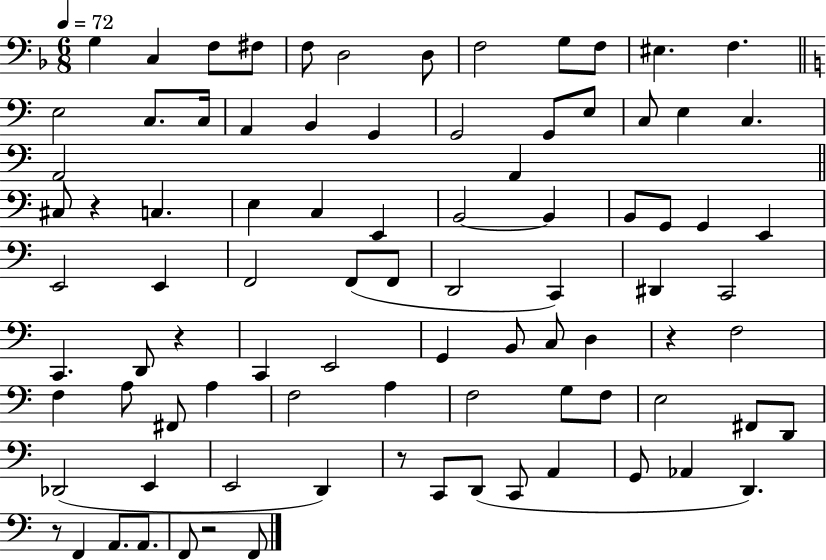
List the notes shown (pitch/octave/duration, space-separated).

G3/q C3/q F3/e F#3/e F3/e D3/h D3/e F3/h G3/e F3/e E#3/q. F3/q. E3/h C3/e. C3/s A2/q B2/q G2/q G2/h G2/e E3/e C3/e E3/q C3/q. A2/h A2/q C#3/e R/q C3/q. E3/q C3/q E2/q B2/h B2/q B2/e G2/e G2/q E2/q E2/h E2/q F2/h F2/e F2/e D2/h C2/q D#2/q C2/h C2/q. D2/e R/q C2/q E2/h G2/q B2/e C3/e D3/q R/q F3/h F3/q A3/e F#2/e A3/q F3/h A3/q F3/h G3/e F3/e E3/h F#2/e D2/e Db2/h E2/q E2/h D2/q R/e C2/e D2/e C2/e A2/q G2/e Ab2/q D2/q. R/e F2/q A2/e. A2/e. F2/e R/h F2/e